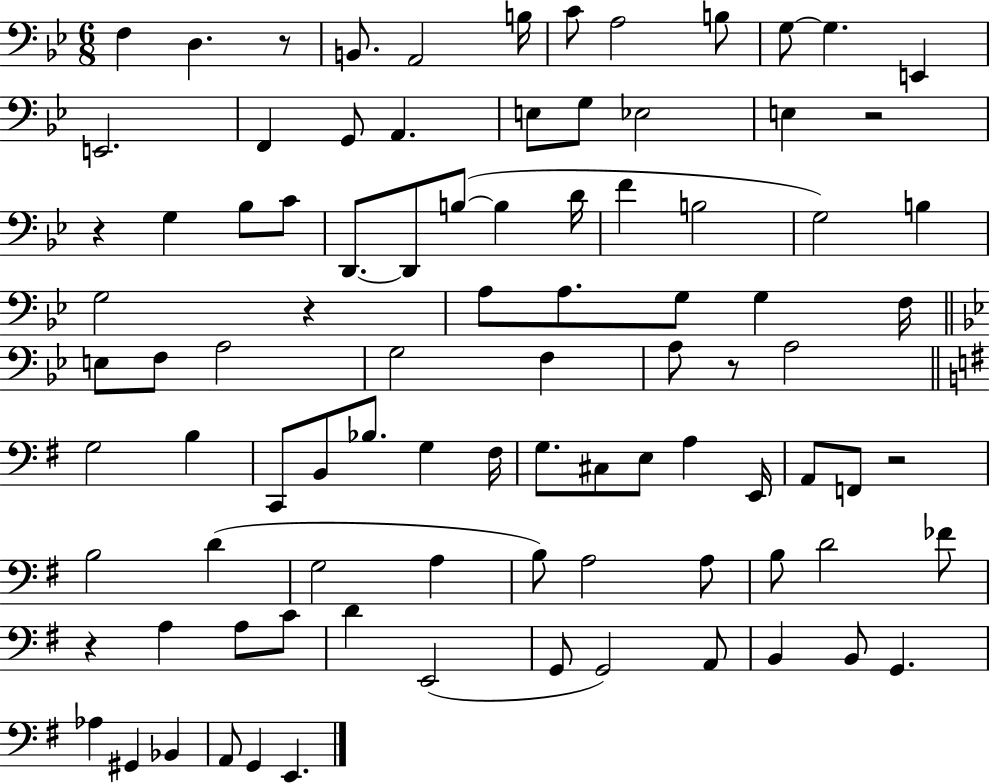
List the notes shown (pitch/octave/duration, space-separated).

F3/q D3/q. R/e B2/e. A2/h B3/s C4/e A3/h B3/e G3/e G3/q. E2/q E2/h. F2/q G2/e A2/q. E3/e G3/e Eb3/h E3/q R/h R/q G3/q Bb3/e C4/e D2/e. D2/e B3/e B3/q D4/s F4/q B3/h G3/h B3/q G3/h R/q A3/e A3/e. G3/e G3/q F3/s E3/e F3/e A3/h G3/h F3/q A3/e R/e A3/h G3/h B3/q C2/e B2/e Bb3/e. G3/q F#3/s G3/e. C#3/e E3/e A3/q E2/s A2/e F2/e R/h B3/h D4/q G3/h A3/q B3/e A3/h A3/e B3/e D4/h Fb4/e R/q A3/q A3/e C4/e D4/q E2/h G2/e G2/h A2/e B2/q B2/e G2/q. Ab3/q G#2/q Bb2/q A2/e G2/q E2/q.